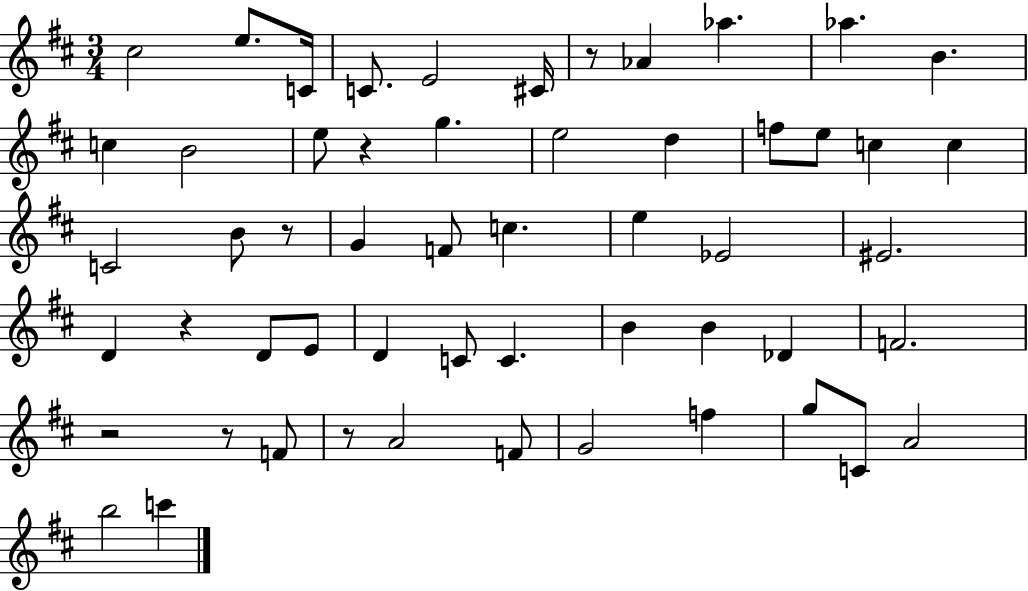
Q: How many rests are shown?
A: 7